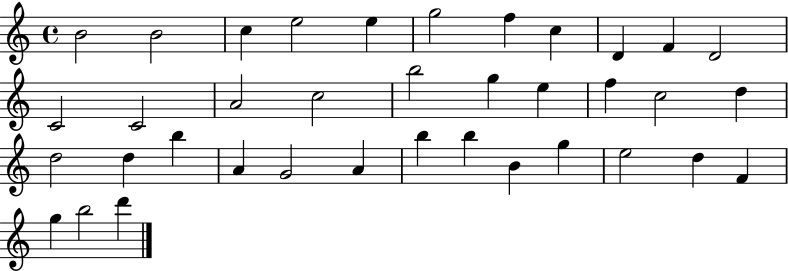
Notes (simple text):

B4/h B4/h C5/q E5/h E5/q G5/h F5/q C5/q D4/q F4/q D4/h C4/h C4/h A4/h C5/h B5/h G5/q E5/q F5/q C5/h D5/q D5/h D5/q B5/q A4/q G4/h A4/q B5/q B5/q B4/q G5/q E5/h D5/q F4/q G5/q B5/h D6/q